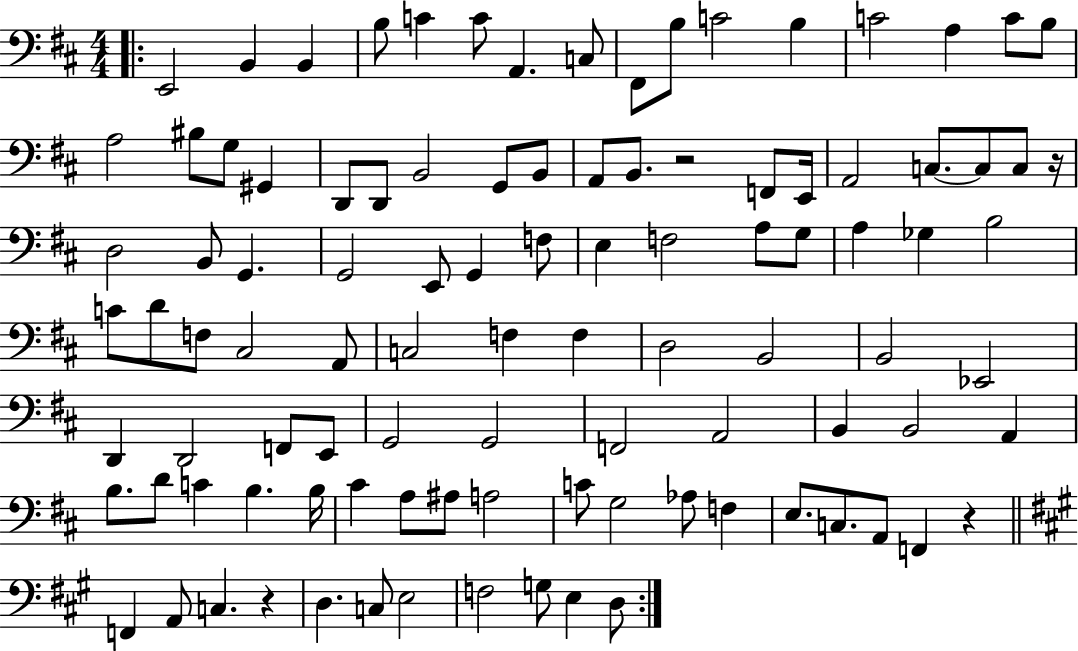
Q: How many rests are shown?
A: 4